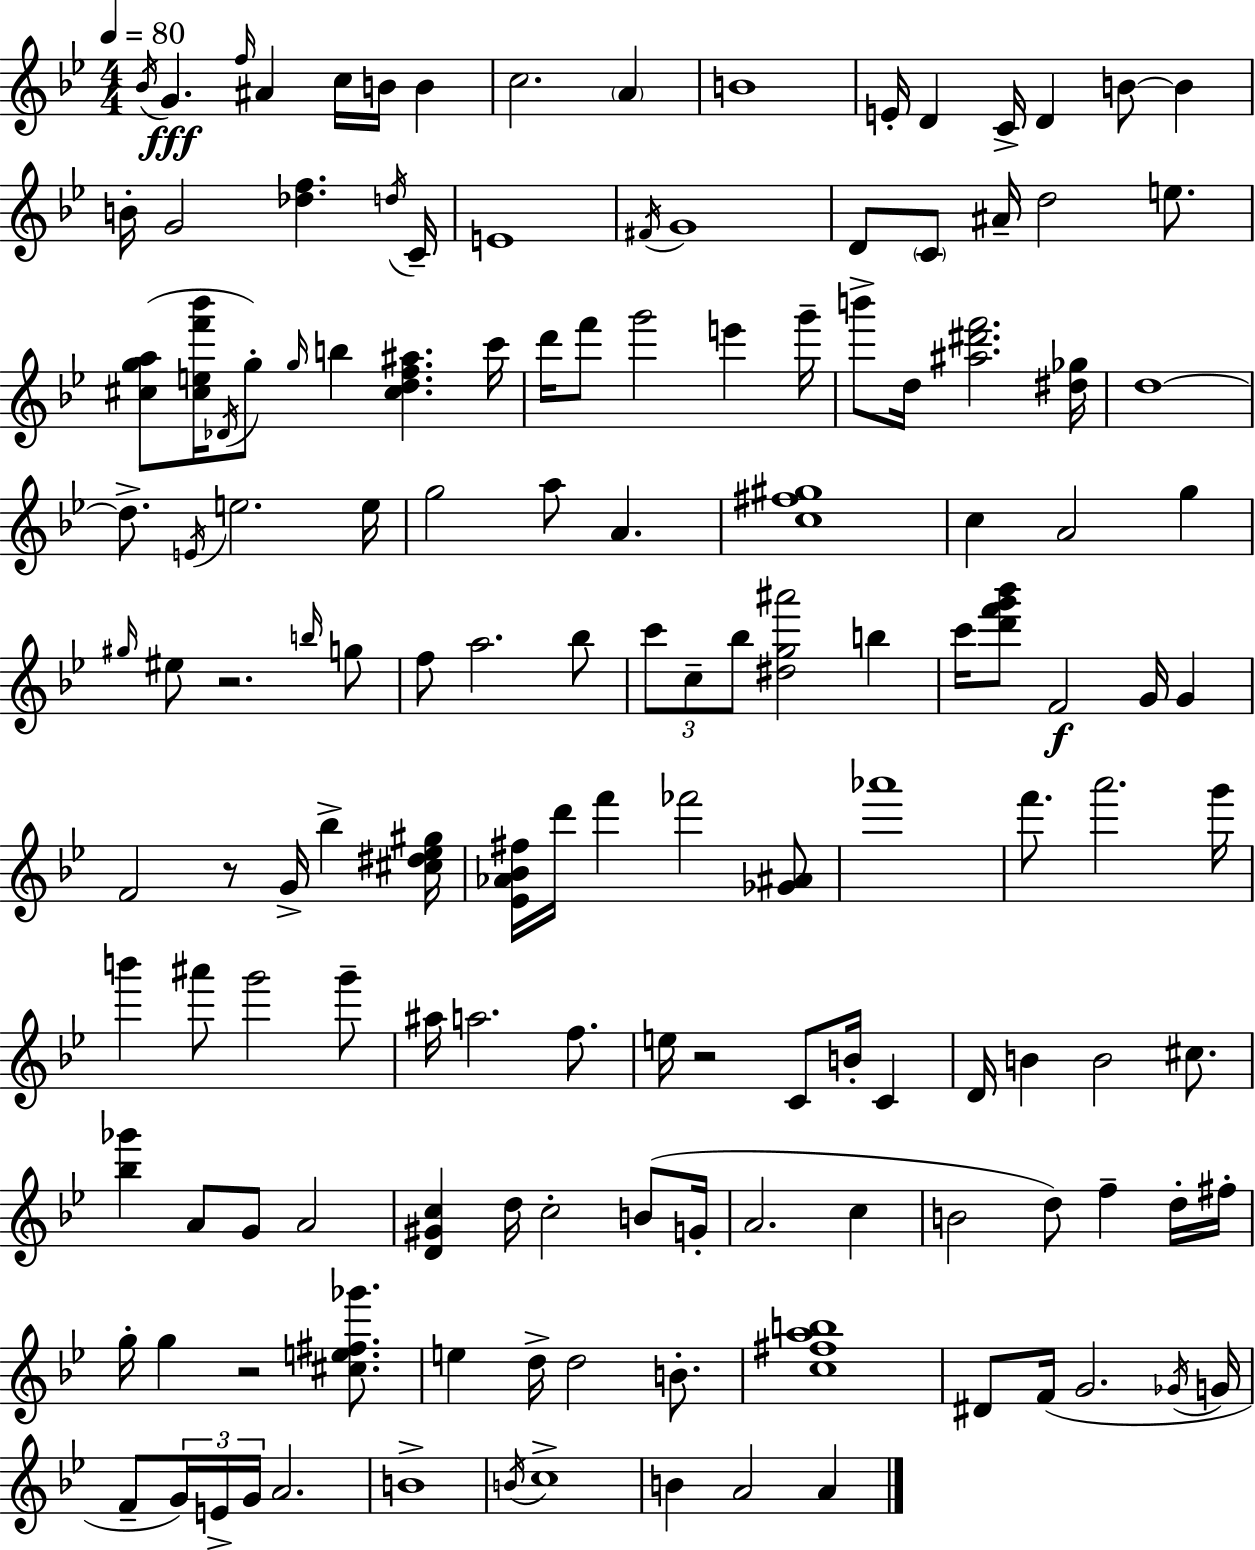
{
  \clef treble
  \numericTimeSignature
  \time 4/4
  \key g \minor
  \tempo 4 = 80
  \acciaccatura { bes'16 }\fff g'4. \grace { f''16 } ais'4 c''16 b'16 b'4 | c''2. \parenthesize a'4 | b'1 | e'16-. d'4 c'16-> d'4 b'8~ b'4 | \break b'16-. g'2 <des'' f''>4. \acciaccatura { d''16 } c'16-- | e'1 | \acciaccatura { fis'16 } g'1 | d'8 \parenthesize c'8 ais'16-- d''2 e''8. | \break <cis'' g'' a''>8( <cis'' e'' f''' bes'''>16 \acciaccatura { des'16 } g''8-.) \grace { g''16 } b''4 <cis'' d'' f'' ais''>4. c'''16 | d'''16 f'''8 g'''2 e'''4 g'''16-- | b'''8-> d''16 <ais'' dis''' f'''>2. <dis'' ges''>16 | d''1~ | \break d''8.-> \acciaccatura { e'16 } e''2. e''16 | g''2 a''8 a'4. | <c'' fis'' gis''>1 | c''4 a'2 g''4 | \break \grace { gis''16 } eis''8 r2. \grace { b''16 } g''8 | f''8 a''2. bes''8 | \tuplet 3/2 { c'''8 c''8-- bes''8 } <dis'' g'' ais'''>2 b''4 | c'''16 <d''' f''' g''' bes'''>8 f'2\f g'16 g'4 | \break f'2 r8 g'16-> bes''4-> <cis'' dis'' ees'' gis''>16 | <ees' aes' bes' fis''>16 d'''16 f'''4 fes'''2 <ges' ais'>8 | aes'''1 | f'''8. a'''2. g'''16 | \break b'''4 ais'''8 g'''2 g'''8-- | ais''16 a''2. f''8. | e''16 r2 c'8 b'16-. c'4 | d'16 b'4 b'2 cis''8. | \break <bes'' ges'''>4 a'8 g'8 a'2 | <d' gis' c''>4 d''16 c''2-. b'8( g'16-. | a'2. c''4 | b'2 d''8) f''4-- d''16-. fis''16-. | \break g''16-. g''4 r2 <cis'' e'' fis'' ges'''>8. | e''4 d''16-> d''2 b'8.-. | <c'' fis'' a'' b''>1 | dis'8 f'16( g'2. \acciaccatura { ges'16 } g'16 | \break f'8-- \tuplet 3/2 { g'16) e'16-> g'16 } a'2. | b'1-> | \acciaccatura { b'16 } c''1-> | b'4 a'2 a'4 | \break \bar "|."
}